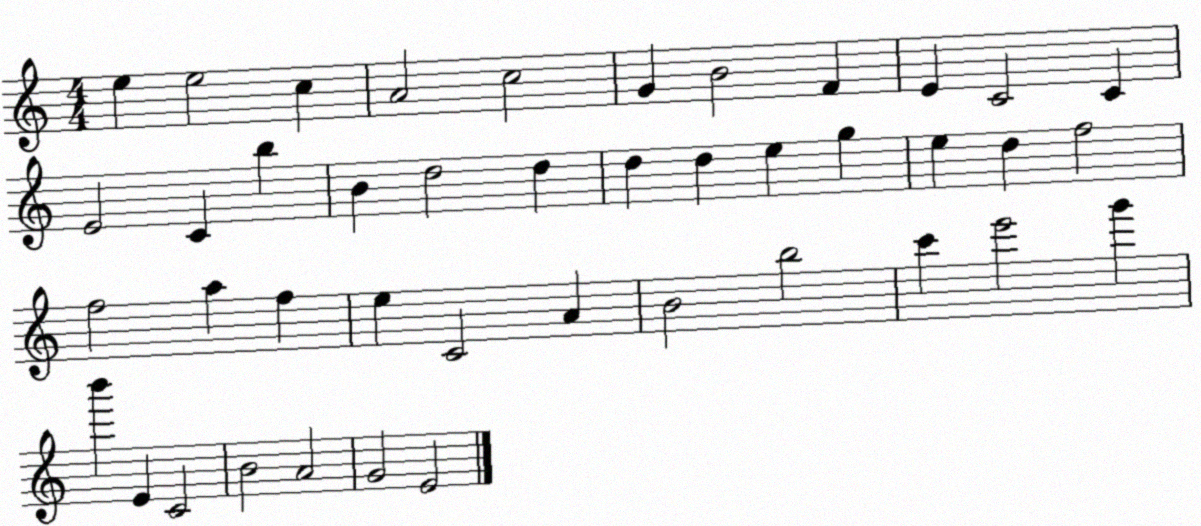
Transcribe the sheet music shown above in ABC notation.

X:1
T:
M:4/4
L:1/8
K:C
e2 e4 c2 | A4 c4 | G2 B4 F2 | E2 C4 C2 |
E4 C2 b2 | B2 d4 d2 | d2 d2 e2 g2 | e2 d2 f4 |
f4 a2 f2 | e2 C4 A2 | B4 b4 | c'2 e'4 g'2 |
b'2 E2 C4 | B4 A4 | G4 E4 |]